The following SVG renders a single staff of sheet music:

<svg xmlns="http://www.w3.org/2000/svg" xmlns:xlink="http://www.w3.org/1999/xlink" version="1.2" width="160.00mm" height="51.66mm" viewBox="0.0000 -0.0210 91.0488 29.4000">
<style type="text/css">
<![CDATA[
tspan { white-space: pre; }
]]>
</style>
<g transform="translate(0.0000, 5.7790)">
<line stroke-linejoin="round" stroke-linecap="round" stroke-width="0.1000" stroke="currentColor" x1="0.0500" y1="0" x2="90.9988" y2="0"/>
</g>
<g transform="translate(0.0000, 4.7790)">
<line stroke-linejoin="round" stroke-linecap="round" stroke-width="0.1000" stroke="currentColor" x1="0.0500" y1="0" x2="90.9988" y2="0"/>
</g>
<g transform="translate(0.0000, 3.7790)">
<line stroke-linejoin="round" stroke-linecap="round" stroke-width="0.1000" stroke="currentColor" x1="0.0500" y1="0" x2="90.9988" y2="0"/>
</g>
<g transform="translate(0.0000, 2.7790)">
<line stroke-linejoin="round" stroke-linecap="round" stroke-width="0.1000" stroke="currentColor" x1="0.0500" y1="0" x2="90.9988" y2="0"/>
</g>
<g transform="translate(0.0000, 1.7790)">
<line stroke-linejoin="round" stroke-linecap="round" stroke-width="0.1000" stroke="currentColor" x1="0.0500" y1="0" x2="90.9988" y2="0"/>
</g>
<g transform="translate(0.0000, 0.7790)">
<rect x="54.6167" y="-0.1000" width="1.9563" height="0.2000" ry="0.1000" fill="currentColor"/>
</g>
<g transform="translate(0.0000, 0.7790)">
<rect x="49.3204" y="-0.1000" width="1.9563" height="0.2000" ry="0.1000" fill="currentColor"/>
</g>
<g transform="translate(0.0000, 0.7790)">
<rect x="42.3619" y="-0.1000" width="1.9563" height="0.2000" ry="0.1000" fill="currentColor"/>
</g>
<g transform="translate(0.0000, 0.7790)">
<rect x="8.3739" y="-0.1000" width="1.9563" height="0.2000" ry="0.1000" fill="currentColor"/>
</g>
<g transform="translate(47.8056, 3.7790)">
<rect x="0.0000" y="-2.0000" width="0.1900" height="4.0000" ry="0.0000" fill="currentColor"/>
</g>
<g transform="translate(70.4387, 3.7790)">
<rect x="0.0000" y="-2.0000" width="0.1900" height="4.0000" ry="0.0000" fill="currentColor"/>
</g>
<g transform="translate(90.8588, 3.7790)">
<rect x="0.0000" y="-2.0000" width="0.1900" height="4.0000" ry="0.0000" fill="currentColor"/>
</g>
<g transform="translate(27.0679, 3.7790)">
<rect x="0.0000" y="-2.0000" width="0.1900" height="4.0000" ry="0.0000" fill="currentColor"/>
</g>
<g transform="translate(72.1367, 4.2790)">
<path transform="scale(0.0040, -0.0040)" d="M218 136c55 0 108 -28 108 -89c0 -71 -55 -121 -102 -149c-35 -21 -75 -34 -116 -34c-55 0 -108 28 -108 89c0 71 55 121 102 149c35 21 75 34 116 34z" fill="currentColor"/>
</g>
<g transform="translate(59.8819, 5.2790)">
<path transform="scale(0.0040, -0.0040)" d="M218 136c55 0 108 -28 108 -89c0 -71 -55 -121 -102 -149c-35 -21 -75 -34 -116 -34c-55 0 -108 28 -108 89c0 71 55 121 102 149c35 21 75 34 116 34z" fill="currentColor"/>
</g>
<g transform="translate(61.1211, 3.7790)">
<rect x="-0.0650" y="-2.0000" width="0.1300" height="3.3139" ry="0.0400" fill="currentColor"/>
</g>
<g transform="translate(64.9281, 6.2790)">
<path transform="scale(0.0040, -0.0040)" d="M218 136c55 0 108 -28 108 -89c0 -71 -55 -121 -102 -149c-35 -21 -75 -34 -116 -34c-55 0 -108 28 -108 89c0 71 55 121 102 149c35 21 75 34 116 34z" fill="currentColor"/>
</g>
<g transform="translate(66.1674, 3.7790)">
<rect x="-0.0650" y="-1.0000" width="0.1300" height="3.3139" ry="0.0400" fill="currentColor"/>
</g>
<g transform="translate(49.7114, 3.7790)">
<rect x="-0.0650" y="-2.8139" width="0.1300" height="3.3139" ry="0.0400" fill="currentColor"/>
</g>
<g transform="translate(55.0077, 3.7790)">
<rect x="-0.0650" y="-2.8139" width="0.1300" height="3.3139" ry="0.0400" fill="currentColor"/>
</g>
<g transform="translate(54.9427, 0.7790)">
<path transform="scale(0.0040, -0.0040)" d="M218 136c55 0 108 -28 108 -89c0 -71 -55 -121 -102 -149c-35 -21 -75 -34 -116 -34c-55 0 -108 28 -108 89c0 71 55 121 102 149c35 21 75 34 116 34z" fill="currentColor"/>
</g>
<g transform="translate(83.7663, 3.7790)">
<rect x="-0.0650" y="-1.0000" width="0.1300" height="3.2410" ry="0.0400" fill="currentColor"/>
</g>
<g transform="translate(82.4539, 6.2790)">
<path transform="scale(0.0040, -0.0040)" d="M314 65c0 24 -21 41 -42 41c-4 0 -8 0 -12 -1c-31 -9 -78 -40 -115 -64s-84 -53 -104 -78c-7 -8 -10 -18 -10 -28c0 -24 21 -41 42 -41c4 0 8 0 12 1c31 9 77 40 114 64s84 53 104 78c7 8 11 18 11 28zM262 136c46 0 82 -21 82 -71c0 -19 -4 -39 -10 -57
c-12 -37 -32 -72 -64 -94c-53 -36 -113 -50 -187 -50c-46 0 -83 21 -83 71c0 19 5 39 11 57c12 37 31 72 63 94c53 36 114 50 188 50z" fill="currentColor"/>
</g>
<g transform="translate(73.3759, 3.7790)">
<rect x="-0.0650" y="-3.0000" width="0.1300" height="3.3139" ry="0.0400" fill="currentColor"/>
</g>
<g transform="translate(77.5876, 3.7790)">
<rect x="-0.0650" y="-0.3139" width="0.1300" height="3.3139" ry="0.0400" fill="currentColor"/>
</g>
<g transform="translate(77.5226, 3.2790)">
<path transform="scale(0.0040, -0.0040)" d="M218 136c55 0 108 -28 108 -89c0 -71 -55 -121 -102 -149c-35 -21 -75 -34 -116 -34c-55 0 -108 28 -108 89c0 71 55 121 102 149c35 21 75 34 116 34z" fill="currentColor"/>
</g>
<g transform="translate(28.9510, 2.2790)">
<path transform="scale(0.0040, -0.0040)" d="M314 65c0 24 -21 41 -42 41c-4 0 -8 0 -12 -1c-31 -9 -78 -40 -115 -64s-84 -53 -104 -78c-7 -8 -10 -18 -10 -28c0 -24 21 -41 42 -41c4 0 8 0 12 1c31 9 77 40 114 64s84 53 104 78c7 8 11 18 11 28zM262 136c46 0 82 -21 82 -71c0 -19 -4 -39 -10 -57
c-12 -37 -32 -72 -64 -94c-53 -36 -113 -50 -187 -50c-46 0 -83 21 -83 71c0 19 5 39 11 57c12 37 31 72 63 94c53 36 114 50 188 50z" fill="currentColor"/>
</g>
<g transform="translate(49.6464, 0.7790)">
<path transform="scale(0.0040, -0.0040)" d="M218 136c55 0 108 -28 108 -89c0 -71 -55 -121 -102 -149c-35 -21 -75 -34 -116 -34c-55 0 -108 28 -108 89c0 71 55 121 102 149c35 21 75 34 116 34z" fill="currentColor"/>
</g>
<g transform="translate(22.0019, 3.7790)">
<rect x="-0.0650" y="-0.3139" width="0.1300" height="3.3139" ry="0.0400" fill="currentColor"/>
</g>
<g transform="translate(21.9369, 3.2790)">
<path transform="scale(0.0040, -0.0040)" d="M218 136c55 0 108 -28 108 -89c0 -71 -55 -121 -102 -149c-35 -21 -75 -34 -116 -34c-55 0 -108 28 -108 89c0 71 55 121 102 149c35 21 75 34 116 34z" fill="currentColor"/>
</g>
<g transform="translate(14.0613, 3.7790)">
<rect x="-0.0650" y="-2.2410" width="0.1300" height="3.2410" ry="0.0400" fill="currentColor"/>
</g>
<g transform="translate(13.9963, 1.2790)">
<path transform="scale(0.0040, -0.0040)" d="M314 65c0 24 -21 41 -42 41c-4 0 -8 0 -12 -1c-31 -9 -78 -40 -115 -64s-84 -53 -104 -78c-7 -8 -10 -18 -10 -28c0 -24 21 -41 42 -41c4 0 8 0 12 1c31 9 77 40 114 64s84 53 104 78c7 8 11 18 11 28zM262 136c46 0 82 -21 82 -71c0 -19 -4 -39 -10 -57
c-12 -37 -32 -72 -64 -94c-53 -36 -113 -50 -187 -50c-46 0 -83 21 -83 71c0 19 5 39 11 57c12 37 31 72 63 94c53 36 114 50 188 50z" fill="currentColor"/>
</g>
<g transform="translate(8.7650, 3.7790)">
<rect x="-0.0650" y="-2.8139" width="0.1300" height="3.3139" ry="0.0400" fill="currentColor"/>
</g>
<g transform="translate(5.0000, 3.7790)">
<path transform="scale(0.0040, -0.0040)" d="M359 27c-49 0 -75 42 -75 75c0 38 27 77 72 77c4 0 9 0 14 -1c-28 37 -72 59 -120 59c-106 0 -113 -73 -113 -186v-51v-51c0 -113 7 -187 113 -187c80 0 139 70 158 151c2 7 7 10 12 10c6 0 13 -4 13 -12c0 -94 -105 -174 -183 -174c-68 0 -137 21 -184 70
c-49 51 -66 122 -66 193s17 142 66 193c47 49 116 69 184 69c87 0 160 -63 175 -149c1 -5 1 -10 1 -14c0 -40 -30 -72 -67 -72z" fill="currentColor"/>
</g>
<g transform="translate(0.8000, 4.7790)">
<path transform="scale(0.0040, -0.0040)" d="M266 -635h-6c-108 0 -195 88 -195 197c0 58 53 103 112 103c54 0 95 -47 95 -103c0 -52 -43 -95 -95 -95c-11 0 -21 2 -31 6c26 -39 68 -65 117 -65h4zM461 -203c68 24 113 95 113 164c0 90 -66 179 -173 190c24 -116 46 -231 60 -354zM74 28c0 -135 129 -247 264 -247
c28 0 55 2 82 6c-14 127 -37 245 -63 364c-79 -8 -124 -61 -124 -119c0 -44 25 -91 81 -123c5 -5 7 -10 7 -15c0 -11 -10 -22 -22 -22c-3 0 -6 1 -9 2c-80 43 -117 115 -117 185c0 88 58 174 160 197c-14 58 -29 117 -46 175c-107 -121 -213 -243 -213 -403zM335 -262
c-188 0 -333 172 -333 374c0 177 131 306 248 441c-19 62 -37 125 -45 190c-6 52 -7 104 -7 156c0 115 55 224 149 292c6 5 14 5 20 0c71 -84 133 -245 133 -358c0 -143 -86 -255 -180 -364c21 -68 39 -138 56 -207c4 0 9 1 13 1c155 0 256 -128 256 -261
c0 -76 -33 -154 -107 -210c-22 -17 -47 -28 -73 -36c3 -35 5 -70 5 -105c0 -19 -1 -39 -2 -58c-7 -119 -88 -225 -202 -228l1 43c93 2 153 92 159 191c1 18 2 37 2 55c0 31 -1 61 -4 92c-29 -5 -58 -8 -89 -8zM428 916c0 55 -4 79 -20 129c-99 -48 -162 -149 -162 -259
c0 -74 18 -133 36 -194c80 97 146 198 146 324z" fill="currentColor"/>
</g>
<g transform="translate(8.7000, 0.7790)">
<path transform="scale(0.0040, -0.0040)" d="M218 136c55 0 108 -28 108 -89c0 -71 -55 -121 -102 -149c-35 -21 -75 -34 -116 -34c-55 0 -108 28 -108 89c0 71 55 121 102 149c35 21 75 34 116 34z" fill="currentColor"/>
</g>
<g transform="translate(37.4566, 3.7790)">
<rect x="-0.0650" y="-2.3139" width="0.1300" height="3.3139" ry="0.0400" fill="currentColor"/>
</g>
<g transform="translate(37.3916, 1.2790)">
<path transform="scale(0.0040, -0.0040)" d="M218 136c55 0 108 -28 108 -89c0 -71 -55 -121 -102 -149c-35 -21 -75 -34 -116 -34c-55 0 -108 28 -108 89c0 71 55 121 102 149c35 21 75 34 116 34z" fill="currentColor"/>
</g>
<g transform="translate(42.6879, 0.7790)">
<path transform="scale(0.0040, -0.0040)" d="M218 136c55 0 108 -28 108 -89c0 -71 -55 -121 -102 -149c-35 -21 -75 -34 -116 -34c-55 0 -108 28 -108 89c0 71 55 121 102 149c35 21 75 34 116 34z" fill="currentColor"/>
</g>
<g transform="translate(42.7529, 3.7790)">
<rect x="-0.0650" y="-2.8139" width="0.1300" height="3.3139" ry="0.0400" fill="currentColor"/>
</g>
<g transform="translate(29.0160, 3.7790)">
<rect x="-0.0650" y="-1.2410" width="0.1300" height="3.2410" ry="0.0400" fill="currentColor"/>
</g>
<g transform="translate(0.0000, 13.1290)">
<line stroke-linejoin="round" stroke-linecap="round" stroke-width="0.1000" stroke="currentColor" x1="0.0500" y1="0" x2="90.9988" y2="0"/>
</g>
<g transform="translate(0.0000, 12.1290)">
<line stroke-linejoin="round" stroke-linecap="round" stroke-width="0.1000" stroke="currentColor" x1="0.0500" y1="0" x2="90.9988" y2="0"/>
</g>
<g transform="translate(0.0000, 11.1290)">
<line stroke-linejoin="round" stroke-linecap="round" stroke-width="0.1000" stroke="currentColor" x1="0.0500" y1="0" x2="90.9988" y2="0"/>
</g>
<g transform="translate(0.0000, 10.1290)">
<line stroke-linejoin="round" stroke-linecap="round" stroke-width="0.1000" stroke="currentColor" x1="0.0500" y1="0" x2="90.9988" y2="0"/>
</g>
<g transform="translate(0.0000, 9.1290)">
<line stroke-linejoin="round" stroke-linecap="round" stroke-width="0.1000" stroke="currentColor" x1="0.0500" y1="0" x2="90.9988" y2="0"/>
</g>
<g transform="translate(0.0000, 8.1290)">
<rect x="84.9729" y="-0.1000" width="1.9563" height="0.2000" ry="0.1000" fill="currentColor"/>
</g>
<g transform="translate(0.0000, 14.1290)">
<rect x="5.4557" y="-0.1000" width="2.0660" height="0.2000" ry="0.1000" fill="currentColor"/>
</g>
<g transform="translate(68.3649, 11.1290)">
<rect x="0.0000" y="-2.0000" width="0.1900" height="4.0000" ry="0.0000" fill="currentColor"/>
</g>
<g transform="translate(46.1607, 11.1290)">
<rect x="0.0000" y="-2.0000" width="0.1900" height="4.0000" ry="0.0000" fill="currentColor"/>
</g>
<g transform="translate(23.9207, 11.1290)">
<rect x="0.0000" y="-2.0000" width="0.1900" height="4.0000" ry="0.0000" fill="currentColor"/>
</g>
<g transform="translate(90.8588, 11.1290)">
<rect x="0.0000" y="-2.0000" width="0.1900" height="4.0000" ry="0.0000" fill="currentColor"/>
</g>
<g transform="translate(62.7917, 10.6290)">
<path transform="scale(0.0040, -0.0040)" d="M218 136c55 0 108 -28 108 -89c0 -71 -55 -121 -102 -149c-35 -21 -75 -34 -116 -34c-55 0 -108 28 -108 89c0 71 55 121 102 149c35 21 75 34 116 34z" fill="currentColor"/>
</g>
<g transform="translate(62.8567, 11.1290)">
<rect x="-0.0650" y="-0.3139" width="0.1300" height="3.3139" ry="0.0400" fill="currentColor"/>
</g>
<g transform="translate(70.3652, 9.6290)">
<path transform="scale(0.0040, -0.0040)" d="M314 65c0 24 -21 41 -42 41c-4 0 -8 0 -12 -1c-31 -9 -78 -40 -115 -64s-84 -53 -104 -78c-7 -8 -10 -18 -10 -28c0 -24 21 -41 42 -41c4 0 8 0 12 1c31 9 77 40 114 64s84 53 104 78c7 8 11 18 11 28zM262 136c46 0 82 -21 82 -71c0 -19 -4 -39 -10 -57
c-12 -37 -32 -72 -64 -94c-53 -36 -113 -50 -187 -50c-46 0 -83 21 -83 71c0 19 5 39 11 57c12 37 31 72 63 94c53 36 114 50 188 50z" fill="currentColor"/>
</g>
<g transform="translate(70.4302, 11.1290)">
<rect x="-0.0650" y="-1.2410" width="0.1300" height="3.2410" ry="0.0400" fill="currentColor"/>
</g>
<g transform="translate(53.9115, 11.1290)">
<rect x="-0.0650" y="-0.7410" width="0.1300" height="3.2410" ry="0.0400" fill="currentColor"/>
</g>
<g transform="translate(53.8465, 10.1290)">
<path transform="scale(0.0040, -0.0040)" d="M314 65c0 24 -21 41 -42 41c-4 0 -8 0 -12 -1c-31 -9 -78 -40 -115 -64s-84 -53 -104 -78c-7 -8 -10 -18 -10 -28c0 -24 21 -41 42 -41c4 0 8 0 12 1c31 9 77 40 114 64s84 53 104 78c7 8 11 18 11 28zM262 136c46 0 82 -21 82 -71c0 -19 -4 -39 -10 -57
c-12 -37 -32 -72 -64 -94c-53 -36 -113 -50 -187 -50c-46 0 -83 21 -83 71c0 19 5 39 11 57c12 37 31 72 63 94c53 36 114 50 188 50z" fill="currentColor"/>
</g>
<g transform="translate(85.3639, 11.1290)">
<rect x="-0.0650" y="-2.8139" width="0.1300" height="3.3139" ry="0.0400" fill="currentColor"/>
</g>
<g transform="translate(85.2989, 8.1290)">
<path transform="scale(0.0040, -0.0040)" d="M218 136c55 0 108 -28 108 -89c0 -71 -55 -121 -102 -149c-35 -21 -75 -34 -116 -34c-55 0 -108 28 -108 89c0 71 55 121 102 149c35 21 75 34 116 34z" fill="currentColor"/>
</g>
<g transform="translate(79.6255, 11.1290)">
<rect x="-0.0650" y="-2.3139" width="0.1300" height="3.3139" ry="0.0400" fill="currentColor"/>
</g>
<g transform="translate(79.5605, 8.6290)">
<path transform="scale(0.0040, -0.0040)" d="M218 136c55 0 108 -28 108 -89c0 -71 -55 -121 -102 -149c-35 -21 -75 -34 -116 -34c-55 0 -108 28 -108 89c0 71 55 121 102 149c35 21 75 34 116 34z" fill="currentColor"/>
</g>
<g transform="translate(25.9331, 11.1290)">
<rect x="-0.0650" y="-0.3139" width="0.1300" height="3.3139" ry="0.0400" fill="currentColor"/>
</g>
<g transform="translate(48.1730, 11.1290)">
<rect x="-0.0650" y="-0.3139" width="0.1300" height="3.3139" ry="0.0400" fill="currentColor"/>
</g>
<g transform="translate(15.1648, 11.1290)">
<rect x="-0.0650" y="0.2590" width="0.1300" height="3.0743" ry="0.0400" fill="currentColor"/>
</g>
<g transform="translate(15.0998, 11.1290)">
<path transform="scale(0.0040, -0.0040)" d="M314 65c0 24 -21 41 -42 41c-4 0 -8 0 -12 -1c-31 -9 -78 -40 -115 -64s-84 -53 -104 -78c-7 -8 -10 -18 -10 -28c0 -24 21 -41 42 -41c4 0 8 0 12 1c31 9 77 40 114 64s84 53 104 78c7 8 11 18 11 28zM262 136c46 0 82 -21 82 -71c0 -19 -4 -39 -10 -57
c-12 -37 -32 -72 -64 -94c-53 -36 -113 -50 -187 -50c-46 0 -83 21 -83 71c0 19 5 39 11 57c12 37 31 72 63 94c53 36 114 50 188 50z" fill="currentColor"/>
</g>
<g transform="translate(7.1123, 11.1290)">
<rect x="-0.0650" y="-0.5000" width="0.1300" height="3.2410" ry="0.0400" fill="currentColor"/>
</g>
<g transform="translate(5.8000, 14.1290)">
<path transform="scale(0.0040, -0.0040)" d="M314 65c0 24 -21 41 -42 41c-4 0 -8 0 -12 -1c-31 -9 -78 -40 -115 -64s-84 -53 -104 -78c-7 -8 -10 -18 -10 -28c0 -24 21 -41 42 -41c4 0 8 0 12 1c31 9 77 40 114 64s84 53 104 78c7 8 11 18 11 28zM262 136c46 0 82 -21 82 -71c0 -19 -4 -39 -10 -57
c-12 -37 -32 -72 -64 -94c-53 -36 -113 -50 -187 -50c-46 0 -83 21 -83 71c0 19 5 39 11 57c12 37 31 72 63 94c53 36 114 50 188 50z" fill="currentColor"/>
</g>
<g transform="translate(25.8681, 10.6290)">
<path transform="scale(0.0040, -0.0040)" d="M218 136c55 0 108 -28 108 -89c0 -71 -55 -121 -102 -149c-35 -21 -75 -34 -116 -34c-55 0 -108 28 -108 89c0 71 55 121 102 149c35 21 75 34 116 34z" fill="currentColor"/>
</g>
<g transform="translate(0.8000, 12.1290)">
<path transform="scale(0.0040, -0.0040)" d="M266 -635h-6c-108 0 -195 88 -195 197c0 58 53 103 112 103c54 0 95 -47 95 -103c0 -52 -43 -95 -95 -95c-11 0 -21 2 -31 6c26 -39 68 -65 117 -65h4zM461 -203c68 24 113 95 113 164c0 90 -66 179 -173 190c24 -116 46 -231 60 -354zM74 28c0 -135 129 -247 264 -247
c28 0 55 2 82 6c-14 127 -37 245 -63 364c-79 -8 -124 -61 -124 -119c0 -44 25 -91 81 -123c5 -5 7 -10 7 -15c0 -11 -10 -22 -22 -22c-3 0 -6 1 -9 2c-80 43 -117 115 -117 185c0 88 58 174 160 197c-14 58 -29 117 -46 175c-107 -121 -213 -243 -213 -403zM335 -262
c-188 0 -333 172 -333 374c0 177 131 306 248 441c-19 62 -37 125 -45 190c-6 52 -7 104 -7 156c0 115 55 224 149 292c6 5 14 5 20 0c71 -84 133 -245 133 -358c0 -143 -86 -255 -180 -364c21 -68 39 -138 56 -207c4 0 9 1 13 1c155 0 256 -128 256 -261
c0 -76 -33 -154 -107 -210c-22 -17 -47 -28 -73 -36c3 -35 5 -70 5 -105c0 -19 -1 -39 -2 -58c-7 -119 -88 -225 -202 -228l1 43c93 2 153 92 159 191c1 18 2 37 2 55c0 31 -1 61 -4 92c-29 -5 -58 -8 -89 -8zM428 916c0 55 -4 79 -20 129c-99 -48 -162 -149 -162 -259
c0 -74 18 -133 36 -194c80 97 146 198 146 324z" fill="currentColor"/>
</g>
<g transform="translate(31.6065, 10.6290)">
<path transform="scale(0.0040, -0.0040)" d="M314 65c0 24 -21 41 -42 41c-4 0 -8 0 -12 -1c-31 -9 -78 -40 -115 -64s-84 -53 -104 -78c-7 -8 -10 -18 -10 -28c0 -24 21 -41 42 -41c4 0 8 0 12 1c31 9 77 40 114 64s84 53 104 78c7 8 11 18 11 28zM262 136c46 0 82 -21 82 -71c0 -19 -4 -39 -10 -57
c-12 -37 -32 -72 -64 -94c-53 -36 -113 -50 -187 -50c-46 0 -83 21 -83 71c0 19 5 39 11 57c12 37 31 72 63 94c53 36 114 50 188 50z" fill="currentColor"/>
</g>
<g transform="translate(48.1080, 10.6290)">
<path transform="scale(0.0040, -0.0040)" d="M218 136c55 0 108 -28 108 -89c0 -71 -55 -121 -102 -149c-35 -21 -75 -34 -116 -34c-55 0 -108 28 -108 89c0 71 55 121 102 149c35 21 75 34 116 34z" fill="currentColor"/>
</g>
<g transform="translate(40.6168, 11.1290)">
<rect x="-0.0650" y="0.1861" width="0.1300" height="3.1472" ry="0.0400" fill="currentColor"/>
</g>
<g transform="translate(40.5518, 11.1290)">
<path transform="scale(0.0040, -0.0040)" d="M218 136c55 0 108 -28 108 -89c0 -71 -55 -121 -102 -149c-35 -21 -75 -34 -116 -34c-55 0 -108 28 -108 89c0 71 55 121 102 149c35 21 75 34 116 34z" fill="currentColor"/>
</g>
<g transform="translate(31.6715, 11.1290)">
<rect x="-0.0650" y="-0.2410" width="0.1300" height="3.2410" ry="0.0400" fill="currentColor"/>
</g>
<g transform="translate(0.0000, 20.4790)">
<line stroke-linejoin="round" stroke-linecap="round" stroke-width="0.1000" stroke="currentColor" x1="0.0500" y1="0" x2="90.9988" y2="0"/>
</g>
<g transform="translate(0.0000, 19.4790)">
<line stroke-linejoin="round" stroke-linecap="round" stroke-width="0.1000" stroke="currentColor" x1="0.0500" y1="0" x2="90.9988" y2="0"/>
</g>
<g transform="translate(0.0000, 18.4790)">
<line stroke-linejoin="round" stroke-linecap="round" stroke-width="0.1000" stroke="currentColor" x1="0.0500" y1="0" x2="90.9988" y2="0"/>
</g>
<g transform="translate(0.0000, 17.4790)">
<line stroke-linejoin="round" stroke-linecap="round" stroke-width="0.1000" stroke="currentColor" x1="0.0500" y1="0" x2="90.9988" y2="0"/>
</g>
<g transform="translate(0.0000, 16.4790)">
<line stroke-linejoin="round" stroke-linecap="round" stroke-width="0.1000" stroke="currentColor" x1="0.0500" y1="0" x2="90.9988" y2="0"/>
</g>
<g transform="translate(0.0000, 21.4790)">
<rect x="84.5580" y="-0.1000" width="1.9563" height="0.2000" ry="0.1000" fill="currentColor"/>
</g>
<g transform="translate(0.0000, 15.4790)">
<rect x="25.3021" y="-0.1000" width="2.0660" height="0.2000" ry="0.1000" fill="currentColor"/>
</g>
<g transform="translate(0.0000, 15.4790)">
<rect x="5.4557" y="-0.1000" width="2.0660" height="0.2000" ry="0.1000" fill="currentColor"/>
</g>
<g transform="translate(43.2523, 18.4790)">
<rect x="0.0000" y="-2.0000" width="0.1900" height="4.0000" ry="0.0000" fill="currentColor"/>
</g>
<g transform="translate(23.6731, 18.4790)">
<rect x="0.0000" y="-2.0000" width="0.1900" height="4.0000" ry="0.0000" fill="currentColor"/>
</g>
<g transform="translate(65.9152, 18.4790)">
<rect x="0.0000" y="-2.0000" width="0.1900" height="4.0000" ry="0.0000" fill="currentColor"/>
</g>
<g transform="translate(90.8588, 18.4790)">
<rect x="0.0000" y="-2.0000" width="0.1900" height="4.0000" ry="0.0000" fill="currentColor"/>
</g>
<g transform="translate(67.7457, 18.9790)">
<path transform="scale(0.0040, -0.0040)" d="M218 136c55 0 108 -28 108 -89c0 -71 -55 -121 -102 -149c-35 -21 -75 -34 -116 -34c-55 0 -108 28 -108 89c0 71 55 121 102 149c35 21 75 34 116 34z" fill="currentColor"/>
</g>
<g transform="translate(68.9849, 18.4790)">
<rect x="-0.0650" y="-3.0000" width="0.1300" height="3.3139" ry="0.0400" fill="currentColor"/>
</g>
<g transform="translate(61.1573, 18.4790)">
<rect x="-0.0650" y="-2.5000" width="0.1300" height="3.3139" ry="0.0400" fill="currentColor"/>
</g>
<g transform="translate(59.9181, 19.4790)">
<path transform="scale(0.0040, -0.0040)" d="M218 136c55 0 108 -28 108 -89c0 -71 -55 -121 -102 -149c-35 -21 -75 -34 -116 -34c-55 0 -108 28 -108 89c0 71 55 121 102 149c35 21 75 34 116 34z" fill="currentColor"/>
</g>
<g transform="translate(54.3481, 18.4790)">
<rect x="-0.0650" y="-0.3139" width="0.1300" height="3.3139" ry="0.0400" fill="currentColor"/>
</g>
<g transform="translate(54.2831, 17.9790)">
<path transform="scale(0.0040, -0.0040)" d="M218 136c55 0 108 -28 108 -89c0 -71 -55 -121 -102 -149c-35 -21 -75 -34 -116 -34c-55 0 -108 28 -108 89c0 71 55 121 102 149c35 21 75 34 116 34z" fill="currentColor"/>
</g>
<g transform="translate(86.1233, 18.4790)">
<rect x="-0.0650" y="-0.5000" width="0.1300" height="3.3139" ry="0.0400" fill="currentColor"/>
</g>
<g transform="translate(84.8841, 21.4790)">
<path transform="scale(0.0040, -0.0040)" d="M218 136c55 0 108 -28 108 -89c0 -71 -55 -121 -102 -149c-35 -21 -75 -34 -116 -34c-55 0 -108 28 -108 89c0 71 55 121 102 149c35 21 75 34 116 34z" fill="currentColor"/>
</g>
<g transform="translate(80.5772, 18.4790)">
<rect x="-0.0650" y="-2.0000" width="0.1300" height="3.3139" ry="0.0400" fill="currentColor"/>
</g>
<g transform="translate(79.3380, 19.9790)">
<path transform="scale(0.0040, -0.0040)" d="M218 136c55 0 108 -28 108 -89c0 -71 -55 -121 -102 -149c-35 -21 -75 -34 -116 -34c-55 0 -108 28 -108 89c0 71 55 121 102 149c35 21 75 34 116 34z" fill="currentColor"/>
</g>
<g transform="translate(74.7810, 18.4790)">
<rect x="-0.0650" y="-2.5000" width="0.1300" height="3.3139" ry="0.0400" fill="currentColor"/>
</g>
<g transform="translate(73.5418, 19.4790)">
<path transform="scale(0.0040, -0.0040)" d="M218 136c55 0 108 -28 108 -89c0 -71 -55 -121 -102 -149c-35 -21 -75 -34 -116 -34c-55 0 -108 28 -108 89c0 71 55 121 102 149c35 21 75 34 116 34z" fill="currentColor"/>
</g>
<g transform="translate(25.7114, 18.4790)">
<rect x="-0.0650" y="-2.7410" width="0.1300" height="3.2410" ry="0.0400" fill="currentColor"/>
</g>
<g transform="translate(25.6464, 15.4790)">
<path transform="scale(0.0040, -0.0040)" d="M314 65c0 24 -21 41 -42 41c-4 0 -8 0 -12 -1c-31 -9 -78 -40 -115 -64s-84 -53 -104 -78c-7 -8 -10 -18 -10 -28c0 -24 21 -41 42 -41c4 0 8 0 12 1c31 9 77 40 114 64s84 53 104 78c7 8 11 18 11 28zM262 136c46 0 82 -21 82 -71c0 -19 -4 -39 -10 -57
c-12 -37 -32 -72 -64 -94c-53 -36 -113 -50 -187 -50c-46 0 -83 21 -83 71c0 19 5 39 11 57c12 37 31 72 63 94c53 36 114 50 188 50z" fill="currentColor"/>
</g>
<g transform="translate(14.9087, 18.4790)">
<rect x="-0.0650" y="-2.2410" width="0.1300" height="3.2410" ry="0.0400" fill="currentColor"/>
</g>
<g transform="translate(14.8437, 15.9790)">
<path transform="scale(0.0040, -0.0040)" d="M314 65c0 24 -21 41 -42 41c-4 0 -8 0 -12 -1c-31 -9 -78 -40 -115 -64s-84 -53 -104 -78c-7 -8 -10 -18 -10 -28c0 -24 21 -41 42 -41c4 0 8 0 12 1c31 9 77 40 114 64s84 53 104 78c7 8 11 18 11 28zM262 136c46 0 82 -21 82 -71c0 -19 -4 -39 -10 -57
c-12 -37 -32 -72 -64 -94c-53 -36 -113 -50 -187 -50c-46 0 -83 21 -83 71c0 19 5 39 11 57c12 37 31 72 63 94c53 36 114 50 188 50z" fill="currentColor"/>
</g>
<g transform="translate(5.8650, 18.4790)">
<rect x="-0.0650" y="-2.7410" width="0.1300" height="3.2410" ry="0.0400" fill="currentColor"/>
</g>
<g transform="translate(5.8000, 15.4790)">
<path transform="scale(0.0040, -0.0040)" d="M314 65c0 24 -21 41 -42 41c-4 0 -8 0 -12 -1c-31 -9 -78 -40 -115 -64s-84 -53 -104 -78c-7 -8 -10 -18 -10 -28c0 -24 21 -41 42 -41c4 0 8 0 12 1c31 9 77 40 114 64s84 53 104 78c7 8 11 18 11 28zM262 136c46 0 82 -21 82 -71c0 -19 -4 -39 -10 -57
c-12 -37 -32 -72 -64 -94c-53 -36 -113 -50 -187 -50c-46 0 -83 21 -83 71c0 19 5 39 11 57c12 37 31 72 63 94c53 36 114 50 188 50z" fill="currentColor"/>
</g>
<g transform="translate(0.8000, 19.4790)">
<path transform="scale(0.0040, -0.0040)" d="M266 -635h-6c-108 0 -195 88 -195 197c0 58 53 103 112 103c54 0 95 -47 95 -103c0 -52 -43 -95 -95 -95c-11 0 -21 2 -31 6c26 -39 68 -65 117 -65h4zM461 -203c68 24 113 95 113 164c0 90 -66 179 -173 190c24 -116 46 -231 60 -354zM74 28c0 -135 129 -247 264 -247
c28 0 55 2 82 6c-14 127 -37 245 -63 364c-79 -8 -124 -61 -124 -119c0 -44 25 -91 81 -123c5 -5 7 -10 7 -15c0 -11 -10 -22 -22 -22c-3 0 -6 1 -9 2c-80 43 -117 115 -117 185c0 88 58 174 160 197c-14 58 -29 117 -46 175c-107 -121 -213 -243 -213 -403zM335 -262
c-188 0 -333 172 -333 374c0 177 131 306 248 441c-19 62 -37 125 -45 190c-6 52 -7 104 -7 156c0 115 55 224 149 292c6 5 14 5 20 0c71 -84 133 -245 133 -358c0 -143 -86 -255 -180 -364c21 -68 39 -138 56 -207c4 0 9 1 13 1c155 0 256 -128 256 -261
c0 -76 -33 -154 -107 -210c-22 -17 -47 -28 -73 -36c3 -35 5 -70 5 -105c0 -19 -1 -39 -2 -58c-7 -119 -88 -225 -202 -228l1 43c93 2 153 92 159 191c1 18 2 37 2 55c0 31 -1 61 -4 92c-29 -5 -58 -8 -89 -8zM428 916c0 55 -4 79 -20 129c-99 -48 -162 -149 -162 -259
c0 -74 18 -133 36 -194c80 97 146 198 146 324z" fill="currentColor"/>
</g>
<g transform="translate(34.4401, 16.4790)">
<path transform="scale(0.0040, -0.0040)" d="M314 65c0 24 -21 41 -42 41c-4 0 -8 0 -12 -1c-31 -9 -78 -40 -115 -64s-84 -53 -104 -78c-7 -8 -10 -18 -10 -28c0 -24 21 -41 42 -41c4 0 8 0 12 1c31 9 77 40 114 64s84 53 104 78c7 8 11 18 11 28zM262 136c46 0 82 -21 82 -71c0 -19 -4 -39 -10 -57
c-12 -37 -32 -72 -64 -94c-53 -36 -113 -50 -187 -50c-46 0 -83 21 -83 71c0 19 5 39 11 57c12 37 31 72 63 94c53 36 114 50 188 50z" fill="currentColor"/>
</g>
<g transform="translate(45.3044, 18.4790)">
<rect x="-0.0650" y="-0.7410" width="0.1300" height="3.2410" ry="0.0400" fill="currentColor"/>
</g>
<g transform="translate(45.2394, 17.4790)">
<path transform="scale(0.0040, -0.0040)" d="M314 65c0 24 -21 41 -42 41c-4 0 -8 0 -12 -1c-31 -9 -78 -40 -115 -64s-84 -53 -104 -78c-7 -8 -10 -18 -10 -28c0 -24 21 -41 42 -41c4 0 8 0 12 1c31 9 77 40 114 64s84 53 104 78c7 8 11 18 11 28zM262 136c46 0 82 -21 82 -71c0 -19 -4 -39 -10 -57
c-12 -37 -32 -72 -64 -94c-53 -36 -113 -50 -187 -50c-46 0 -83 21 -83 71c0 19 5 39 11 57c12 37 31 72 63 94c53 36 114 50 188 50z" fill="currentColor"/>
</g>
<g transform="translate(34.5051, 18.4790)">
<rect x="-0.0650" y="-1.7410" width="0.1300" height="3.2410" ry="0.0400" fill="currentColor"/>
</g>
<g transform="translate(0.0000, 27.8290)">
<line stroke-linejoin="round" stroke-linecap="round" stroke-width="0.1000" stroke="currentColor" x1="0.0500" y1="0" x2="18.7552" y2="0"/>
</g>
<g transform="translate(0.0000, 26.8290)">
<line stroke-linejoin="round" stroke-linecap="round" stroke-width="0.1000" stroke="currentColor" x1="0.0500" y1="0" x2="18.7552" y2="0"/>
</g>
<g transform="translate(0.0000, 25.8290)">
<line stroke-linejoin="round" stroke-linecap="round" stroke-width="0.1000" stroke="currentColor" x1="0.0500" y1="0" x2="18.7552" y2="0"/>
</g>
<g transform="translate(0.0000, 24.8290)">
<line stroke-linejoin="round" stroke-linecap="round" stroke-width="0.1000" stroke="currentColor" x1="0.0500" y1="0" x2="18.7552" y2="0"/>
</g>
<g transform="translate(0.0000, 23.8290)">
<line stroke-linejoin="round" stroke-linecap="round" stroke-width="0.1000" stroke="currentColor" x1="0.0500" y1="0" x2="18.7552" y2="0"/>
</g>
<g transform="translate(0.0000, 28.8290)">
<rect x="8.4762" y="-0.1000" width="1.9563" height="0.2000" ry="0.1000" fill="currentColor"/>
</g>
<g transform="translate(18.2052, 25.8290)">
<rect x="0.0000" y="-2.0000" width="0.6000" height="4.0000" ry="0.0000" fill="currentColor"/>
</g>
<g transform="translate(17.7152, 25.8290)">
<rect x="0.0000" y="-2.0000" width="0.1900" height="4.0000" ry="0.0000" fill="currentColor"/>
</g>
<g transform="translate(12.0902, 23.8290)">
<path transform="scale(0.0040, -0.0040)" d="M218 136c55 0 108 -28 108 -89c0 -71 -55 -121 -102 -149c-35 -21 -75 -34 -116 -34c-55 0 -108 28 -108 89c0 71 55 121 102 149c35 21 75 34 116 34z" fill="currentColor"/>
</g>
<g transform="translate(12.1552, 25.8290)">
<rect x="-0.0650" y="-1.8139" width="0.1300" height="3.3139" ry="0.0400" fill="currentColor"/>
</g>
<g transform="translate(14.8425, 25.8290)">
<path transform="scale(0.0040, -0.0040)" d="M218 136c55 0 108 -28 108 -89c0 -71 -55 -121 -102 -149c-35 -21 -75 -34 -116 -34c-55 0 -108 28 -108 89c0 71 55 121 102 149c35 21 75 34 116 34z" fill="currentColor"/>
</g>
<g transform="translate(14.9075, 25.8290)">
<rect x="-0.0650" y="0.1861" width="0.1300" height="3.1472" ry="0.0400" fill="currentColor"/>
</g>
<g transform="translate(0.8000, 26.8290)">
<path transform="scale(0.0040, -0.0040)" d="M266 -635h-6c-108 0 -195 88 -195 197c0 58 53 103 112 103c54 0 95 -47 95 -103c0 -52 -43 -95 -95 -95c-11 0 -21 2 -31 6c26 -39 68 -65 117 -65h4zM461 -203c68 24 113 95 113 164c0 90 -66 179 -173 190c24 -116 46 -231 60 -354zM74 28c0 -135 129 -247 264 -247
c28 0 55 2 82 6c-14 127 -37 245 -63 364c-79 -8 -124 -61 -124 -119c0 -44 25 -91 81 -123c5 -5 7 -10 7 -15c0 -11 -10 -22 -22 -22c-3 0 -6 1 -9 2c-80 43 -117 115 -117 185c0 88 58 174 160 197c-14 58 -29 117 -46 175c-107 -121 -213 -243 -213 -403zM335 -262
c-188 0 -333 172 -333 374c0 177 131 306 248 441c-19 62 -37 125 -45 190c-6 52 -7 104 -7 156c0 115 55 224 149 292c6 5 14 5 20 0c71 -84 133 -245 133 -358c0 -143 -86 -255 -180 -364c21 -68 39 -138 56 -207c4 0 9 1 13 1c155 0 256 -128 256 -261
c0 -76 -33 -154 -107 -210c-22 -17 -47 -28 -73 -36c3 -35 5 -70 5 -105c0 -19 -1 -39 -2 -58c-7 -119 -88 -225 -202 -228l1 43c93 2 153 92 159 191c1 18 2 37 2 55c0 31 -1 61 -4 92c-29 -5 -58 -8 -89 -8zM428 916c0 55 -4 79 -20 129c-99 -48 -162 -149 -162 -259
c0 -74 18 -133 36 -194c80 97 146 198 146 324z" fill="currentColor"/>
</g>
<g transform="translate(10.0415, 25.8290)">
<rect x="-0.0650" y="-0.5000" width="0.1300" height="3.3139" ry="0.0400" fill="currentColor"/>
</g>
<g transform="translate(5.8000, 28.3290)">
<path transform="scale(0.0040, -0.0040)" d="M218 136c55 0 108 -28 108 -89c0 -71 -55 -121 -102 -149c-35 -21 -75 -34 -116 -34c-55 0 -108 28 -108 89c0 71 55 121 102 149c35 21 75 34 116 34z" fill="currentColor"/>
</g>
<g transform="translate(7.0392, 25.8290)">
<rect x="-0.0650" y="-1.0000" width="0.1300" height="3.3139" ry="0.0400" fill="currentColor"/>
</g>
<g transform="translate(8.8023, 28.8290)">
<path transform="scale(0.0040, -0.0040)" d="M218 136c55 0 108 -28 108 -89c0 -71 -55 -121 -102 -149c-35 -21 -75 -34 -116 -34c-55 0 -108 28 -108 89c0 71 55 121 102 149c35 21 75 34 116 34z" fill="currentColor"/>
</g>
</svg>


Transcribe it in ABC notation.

X:1
T:
M:C
L:1/8
K:C
a2 g4 c2 | e4 g2 a2 | a2 a2 F2 D2 | A2 c2 D4 |
C4 B4 | c2 c4 B2 | c2 d4 c2 | e4 g2 a2 |
a4 g4 | a4 f4 | d4 c2 G2 | A2 G2 F2 C2 |
D2 C2 f2 B2 |]